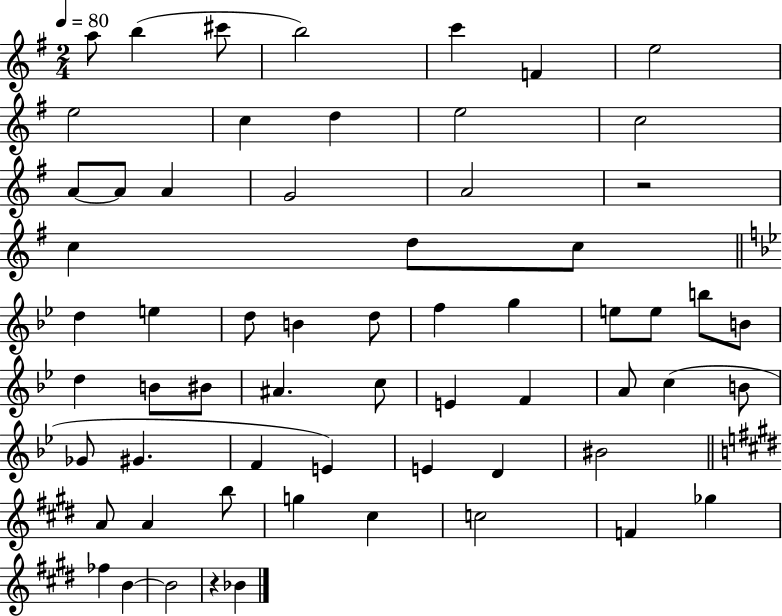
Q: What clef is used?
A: treble